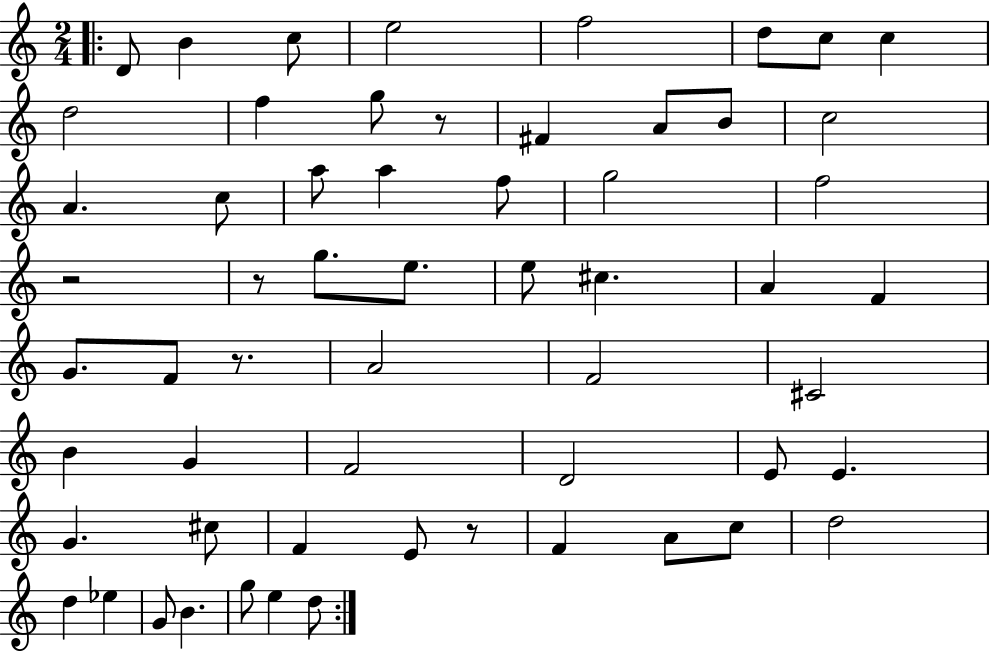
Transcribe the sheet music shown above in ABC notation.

X:1
T:
M:2/4
L:1/8
K:C
|: D B2 c | e4 | f4 | d c c2 |
d4 | f2 g z | ^F2 A B | c4 |
A3 c | a a2 f | g4 | f4 |
z4 | z g3/2 e3/2 | e ^c3 | A2 F2 |
G3/2 F z3/2 | A4 | F4 | ^C4 |
B2 G2 | F4 | D4 | E E3 |
G3 ^c | F2 E z | F2 A c | d4 |
d2 _e2 | G B3 | g e2 d :|